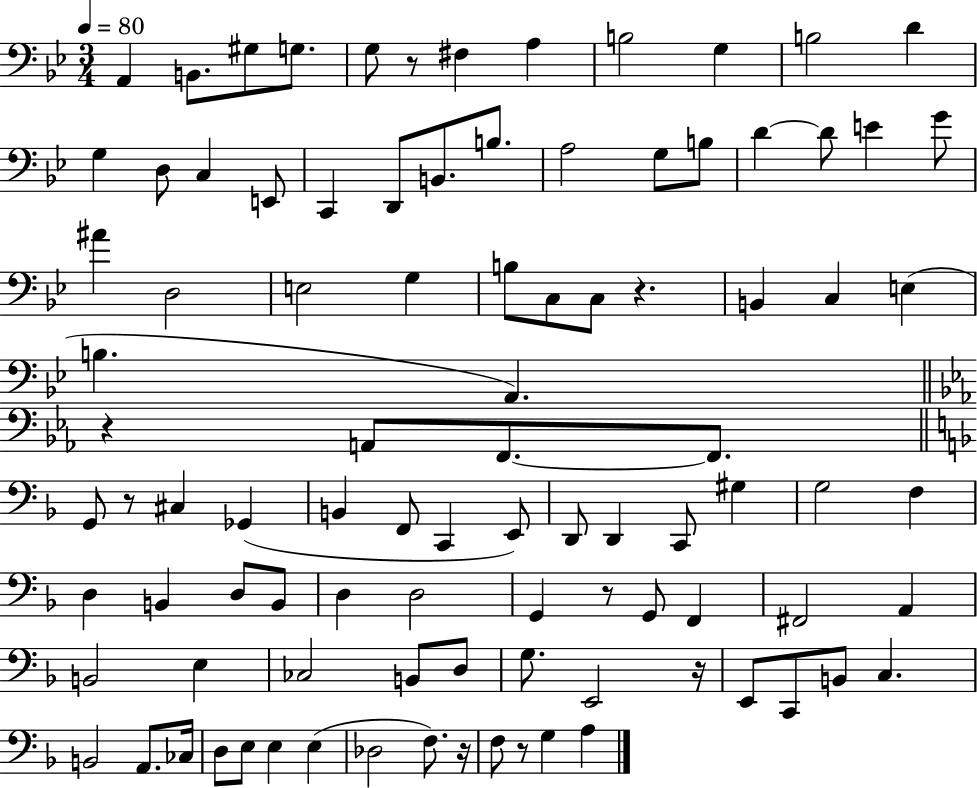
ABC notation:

X:1
T:
M:3/4
L:1/8
Q:1/4=80
K:Bb clef=bass
A,,2 =B,,3/2 ^G, =G,3/2 | G, z ^F,2 A,2 | =B,4 G,2 | =B,4 D2 |
G,2 D, C,2 =E,, | C,,2 D,, =B,,3/2 =B,3/2 | A,4 G, =B, | D2- D =E2 G |
^A2 D,4 | =E,4 G,2 | =B, C, C, z3 | =B,,2 C,2 (=E,2 |
=B,3 A,,3) ||
K:Cm clef=bass
z2 =A,, F,,3/2- F,,3/2 ||
K:Dm clef=bass
G,, z ^C,2 (_G,,2 | =B,,2 F,, C,,2 E,,) | D,, D,,2 C,, ^G,2 | G,4 F,2 |
D,2 =B,,2 D, =B,, | D,2 D,4 | G,,2 z G,, F,,2 | ^F,,4 A,,2 |
=B,,4 E,2 | _C,4 =B,, D, | G,3/2 E,,4 z/2 | E,, C,, =B,, C,3 |
=B,,4 A,,3/2 _C,/2 | D, E, E,2 (E,2 | _D,4 F,3/2) z/2 | F, z G,2 A,2 |]